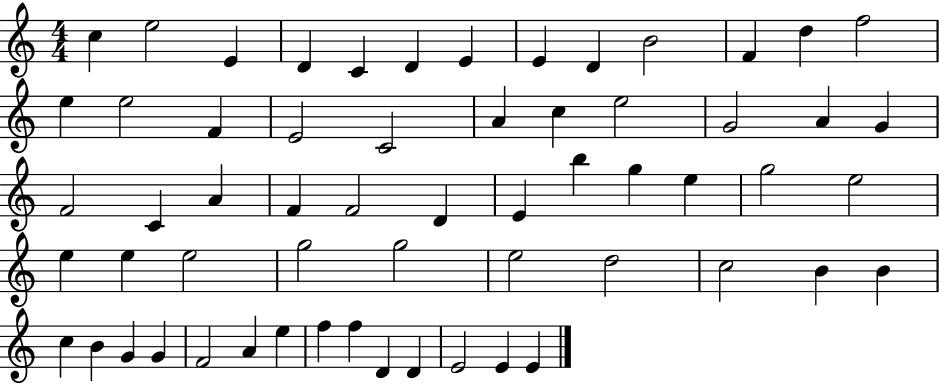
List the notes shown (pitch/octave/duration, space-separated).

C5/q E5/h E4/q D4/q C4/q D4/q E4/q E4/q D4/q B4/h F4/q D5/q F5/h E5/q E5/h F4/q E4/h C4/h A4/q C5/q E5/h G4/h A4/q G4/q F4/h C4/q A4/q F4/q F4/h D4/q E4/q B5/q G5/q E5/q G5/h E5/h E5/q E5/q E5/h G5/h G5/h E5/h D5/h C5/h B4/q B4/q C5/q B4/q G4/q G4/q F4/h A4/q E5/q F5/q F5/q D4/q D4/q E4/h E4/q E4/q